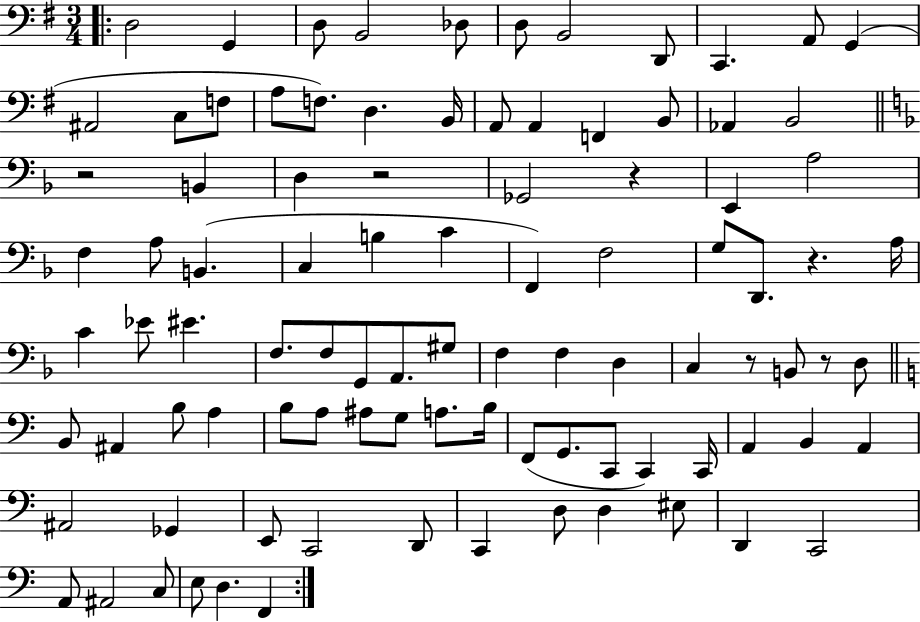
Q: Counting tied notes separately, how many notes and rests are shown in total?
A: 95